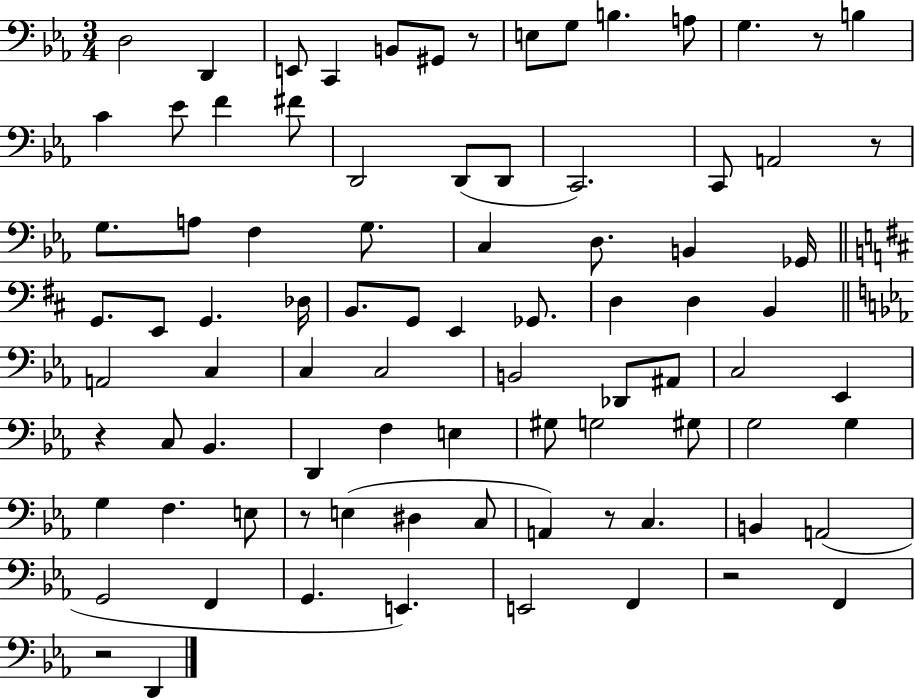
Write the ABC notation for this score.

X:1
T:
M:3/4
L:1/8
K:Eb clef=bass
D,4 D,,2 | =E,, C,,2 =B,, ^G,, z | =E, G, =B,3 =A, | G,3 z =B,2 |
C2 E F2 ^F | D,,4 (D,, D,, | C,,6) | C,, =A,,4 z |
G,3/2 =A, F,2 G,3/2 | C,2 D,3/2 =B,,2 _G,,/2 ||
K:D clef=bass
G,,3/2 E,, G,,3 _D,/2 | B,,3/2 G,, E,,2 _G,,3/2 | D,2 D,2 B,,2 ||
K:Cm clef=bass
=A,,4 C,2 | C,2 C,4 | =B,,4 _D,, ^A,, | C,4 E,,2 |
z2 C, B,,3 | D,,2 F,2 =E,2 | ^G, =G,4 ^G, | G,4 G,2 |
G,2 F,3 =E, | z (=E,2 ^D,2 C, | =A,,2) z C,3 | =B,,2 (=A,,4 |
G,,4 F,,2 | G,,3 =E,,3) | =E,,4 F,,2 | z4 F,,2 |
z4 D,,2 |]